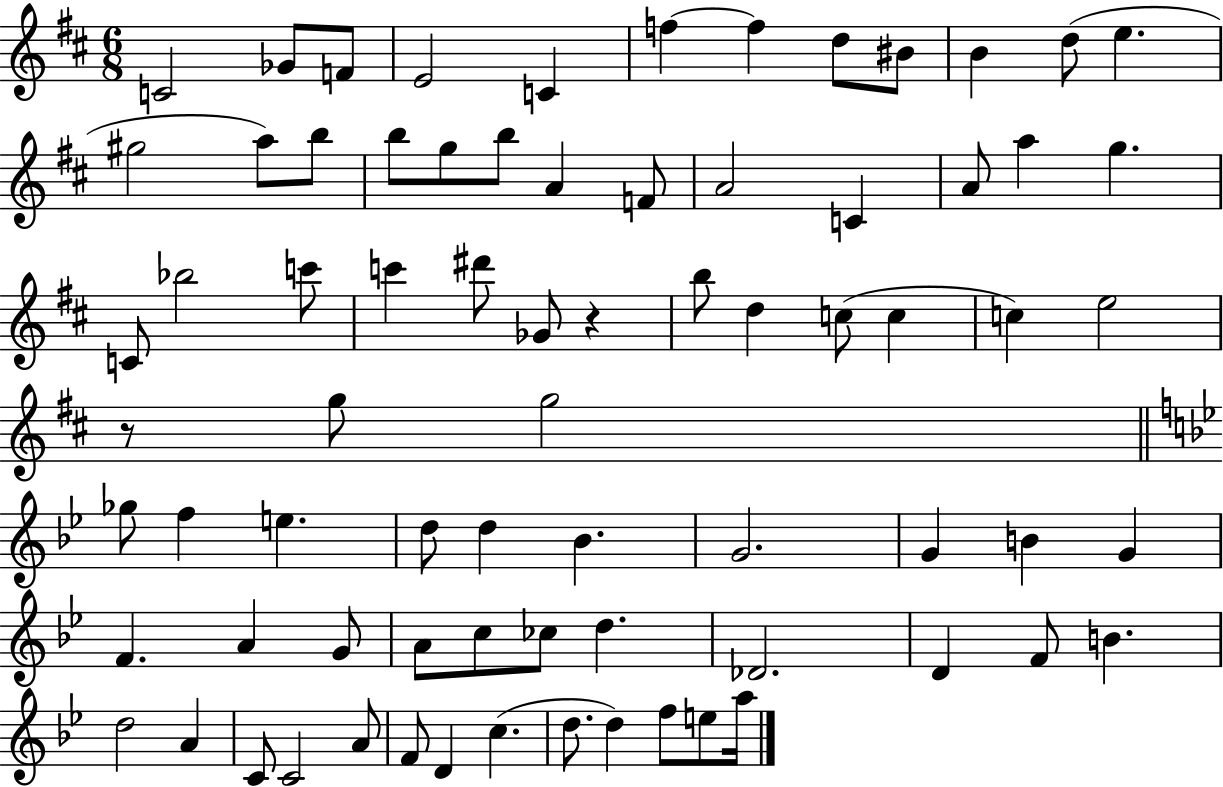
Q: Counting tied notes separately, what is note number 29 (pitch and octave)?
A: C6